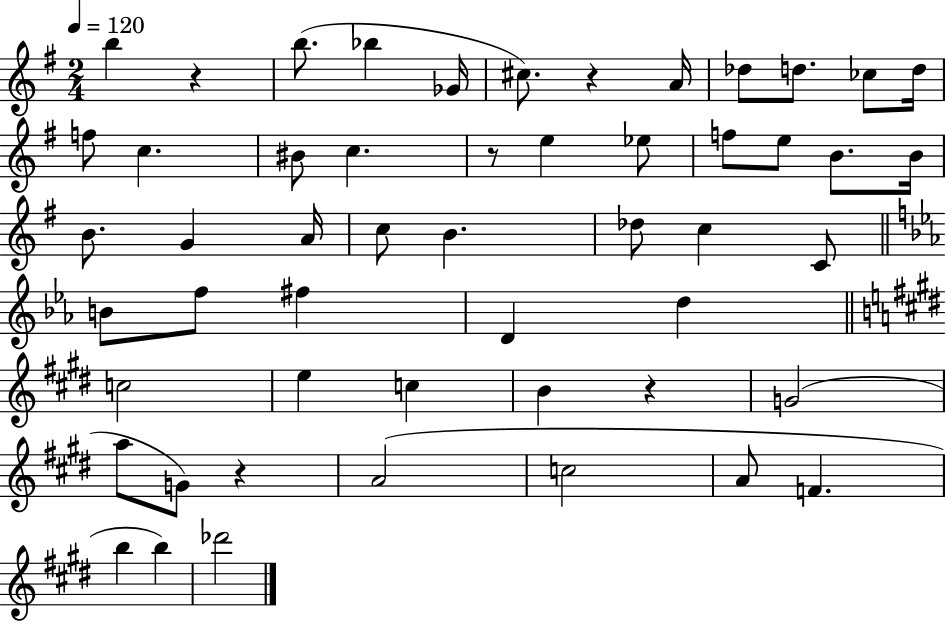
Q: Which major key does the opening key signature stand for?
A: G major